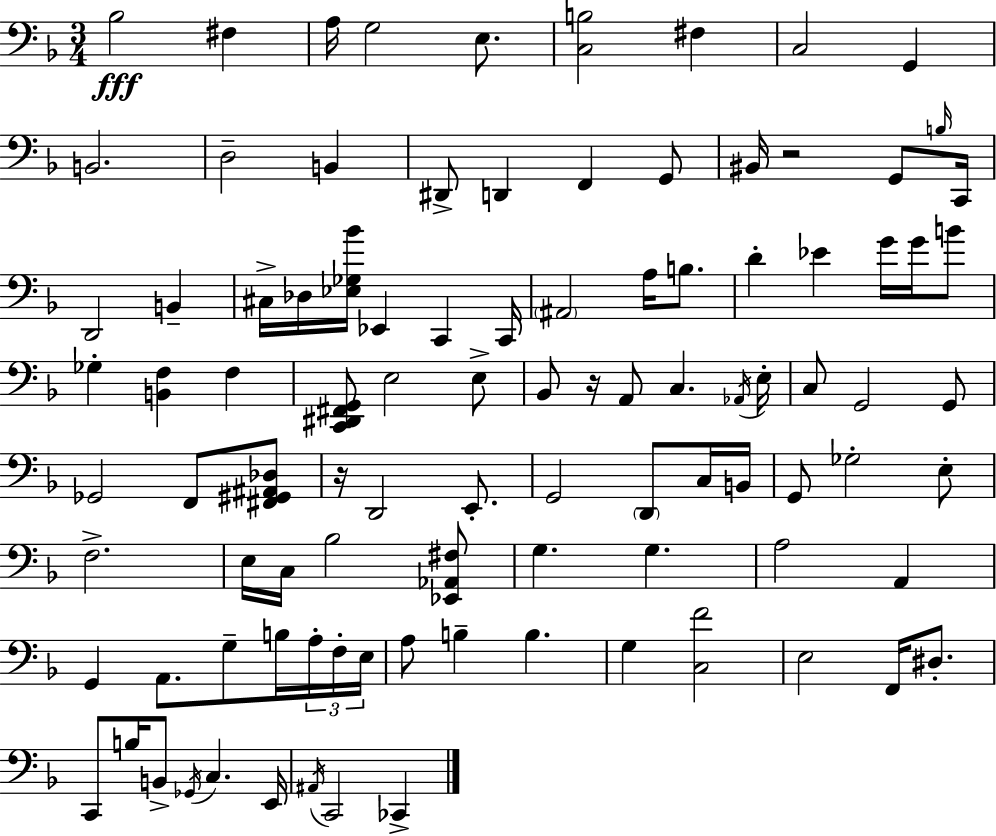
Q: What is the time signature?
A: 3/4